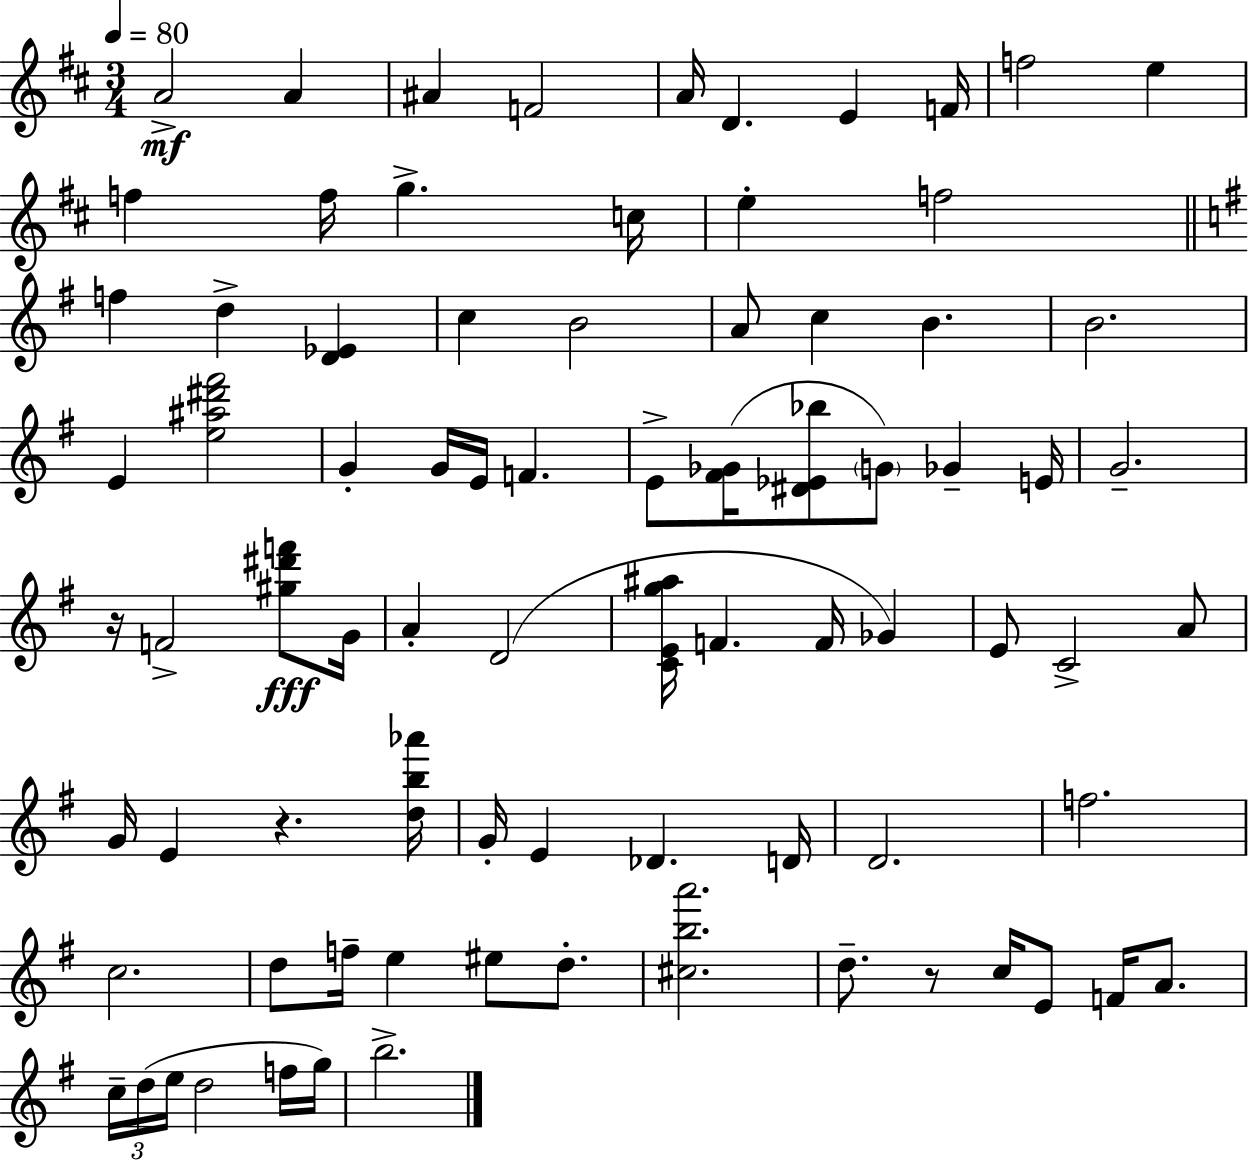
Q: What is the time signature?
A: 3/4